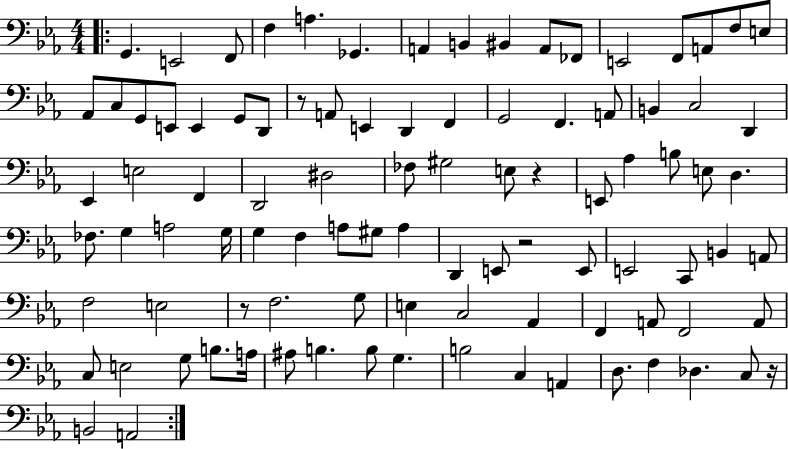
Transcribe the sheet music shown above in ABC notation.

X:1
T:
M:4/4
L:1/8
K:Eb clef=bass
|: G,,3 =E,,4 F,, | F,2 =A,3 _G,,3 | =A,,2 =B,,2 ^B,,2 =A,, _F,, | =E,,4 F,, =A,, F, =E, |
A,, C, G,, =E,, =E,,2 G,, D,, | z =A,, =E,,2 D,,2 F,,2 | G,,4 F,,3 =A,, | =B,,2 C,4 D,,2 |
E,,2 =E,4 F,,2 | D,,4 ^D,4 | _F, ^G,4 =E, z2 | =E,, A,2 =B, =E, D,3 |
_F,3/2 G,2 =A,4 G,/2 | G,2 F,2 =A, ^G, =A,2 | D,,2 =E,, z4 =E,, | =E,,4 C,, =B,,2 =A,, |
F,4 =E,4 | z F,6 G, | =E,2 C,4 A,,2 | F,,2 =A,, F,,4 =A,, |
C, =E,4 G, =B,3/2 =A,/2 | ^A, =B,3 =B, G,3 | =B,4 C,2 =A,,2 | D,3/2 F,2 _D,3 C, z/2 |
=B,,4 =A,,4 :|